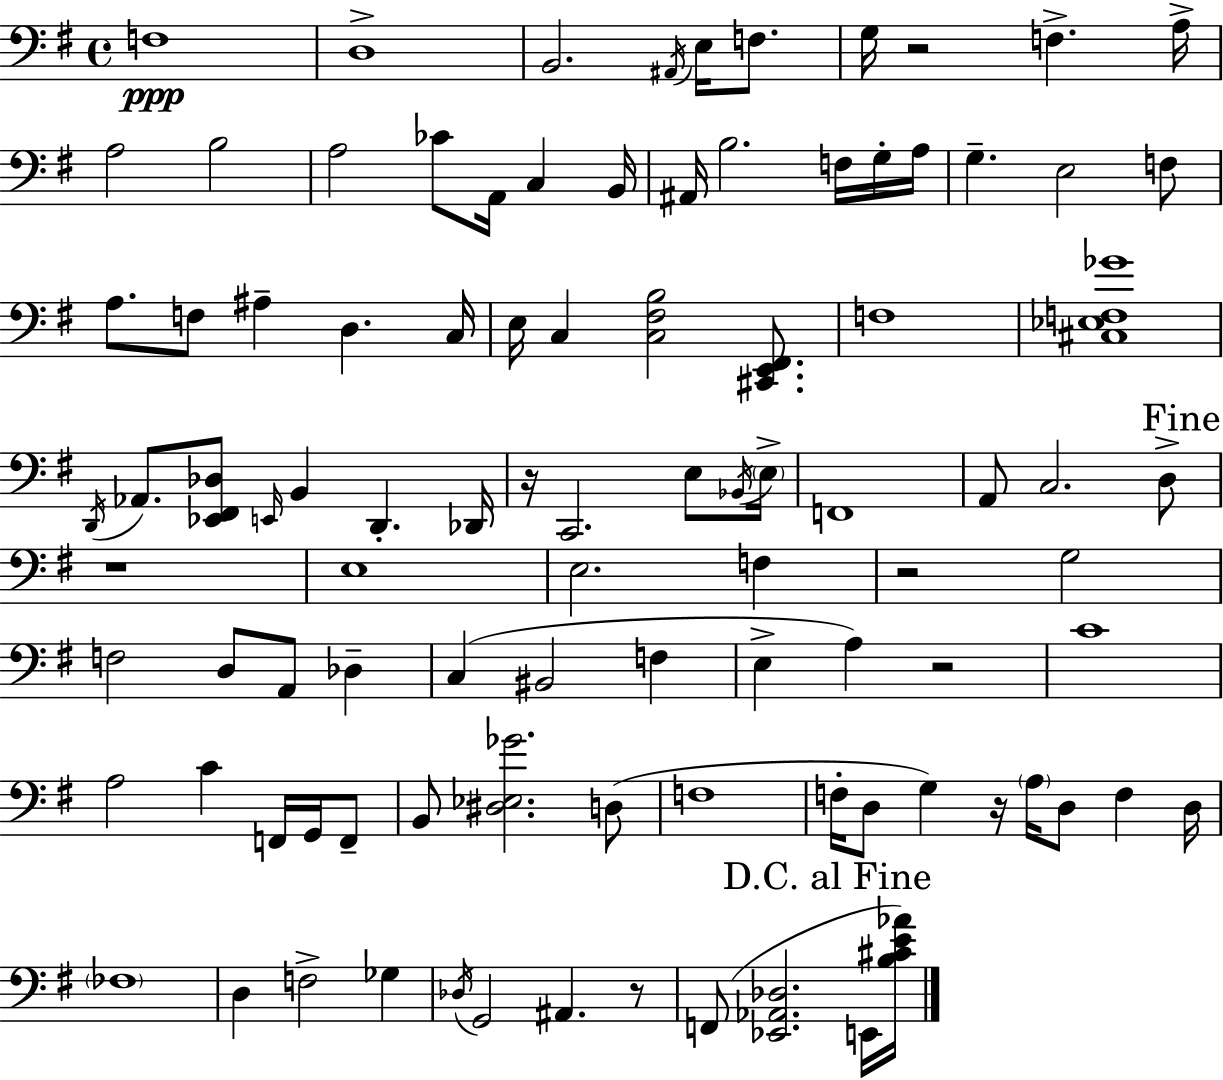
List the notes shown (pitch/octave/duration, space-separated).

F3/w D3/w B2/h. {A#2/s} E3/s F3/e. G3/s R/h F3/q. A3/s A3/h B3/h A3/h Cb4/e A2/s C3/q B2/s A#2/s B3/h. F3/s G3/s A3/s G3/q. E3/h F3/e A3/e. F3/e A#3/q D3/q. C3/s E3/s C3/q [C3,F#3,B3]/h [C#2,E2,F#2]/e. F3/w [C#3,Eb3,F3,Gb4]/w {D2/s} Ab2/e. [Eb2,F#2,Db3]/e {E2/s} B2/q D2/q. Db2/s R/s C2/h. E3/e {Bb2/s} E3/s F2/w A2/e C3/h. D3/e R/w E3/w E3/h. F3/q R/h G3/h F3/h D3/e A2/e Db3/q C3/q B#2/h F3/q E3/q A3/q R/h C4/w A3/h C4/q F2/s G2/s F2/e B2/e [D#3,Eb3,Gb4]/h. D3/e F3/w F3/s D3/e G3/q R/s A3/s D3/e F3/q D3/s Fb3/w D3/q F3/h Gb3/q {Db3/s} G2/h A#2/q. R/e F2/e [Eb2,Ab2,Db3]/h. E2/s [B3,C#4,E4,Ab4]/s